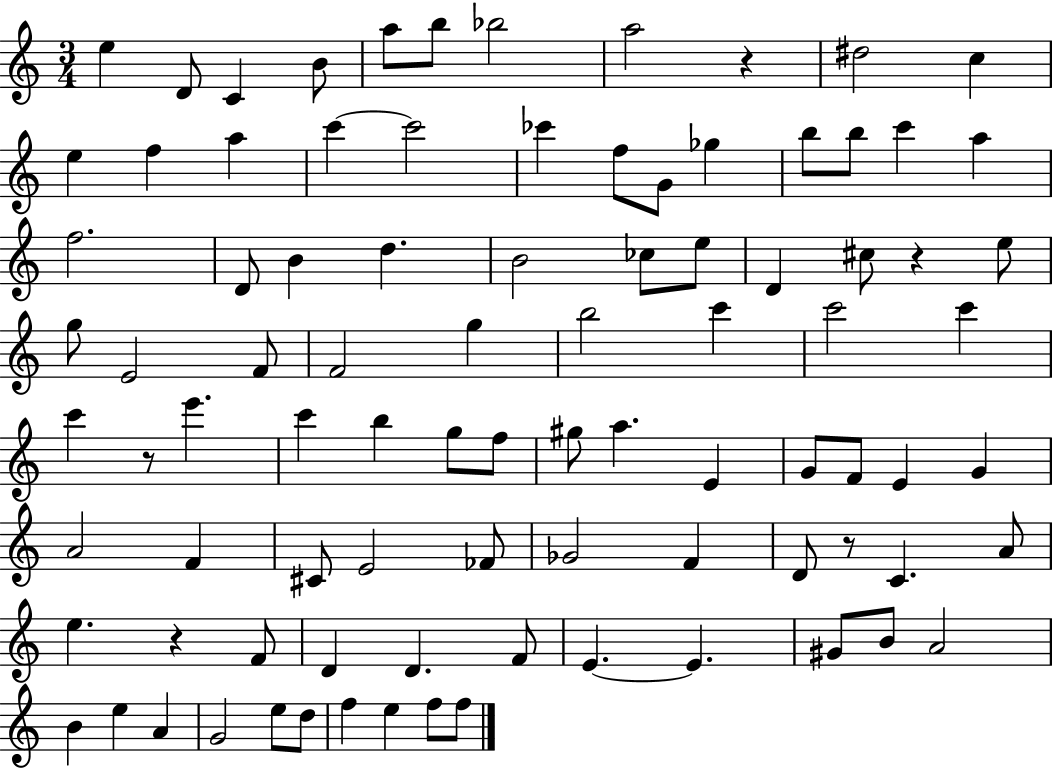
E5/q D4/e C4/q B4/e A5/e B5/e Bb5/h A5/h R/q D#5/h C5/q E5/q F5/q A5/q C6/q C6/h Cb6/q F5/e G4/e Gb5/q B5/e B5/e C6/q A5/q F5/h. D4/e B4/q D5/q. B4/h Cb5/e E5/e D4/q C#5/e R/q E5/e G5/e E4/h F4/e F4/h G5/q B5/h C6/q C6/h C6/q C6/q R/e E6/q. C6/q B5/q G5/e F5/e G#5/e A5/q. E4/q G4/e F4/e E4/q G4/q A4/h F4/q C#4/e E4/h Fb4/e Gb4/h F4/q D4/e R/e C4/q. A4/e E5/q. R/q F4/e D4/q D4/q. F4/e E4/q. E4/q. G#4/e B4/e A4/h B4/q E5/q A4/q G4/h E5/e D5/e F5/q E5/q F5/e F5/e